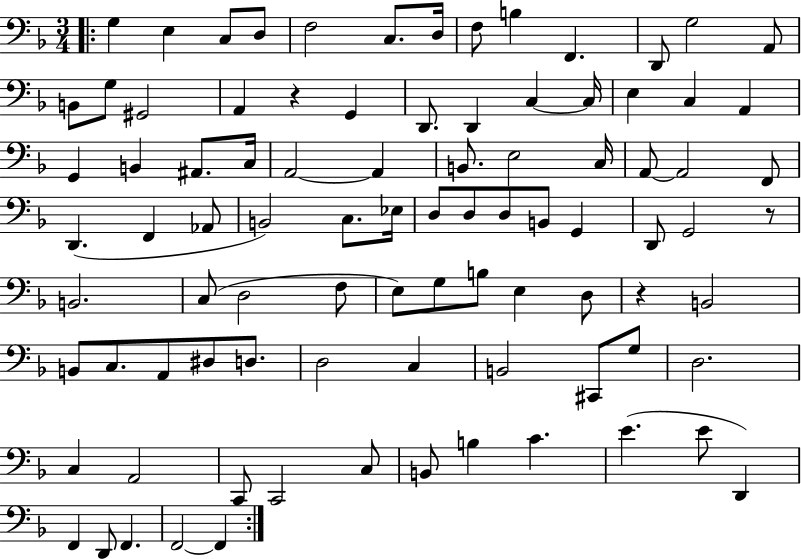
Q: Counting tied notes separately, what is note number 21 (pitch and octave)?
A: C3